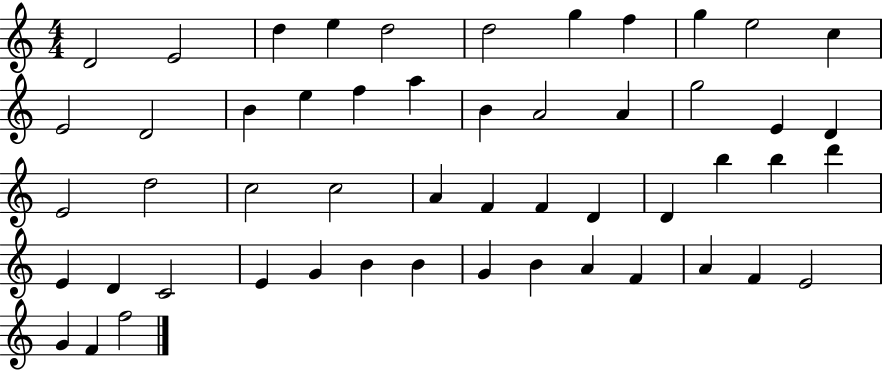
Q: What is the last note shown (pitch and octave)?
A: F5